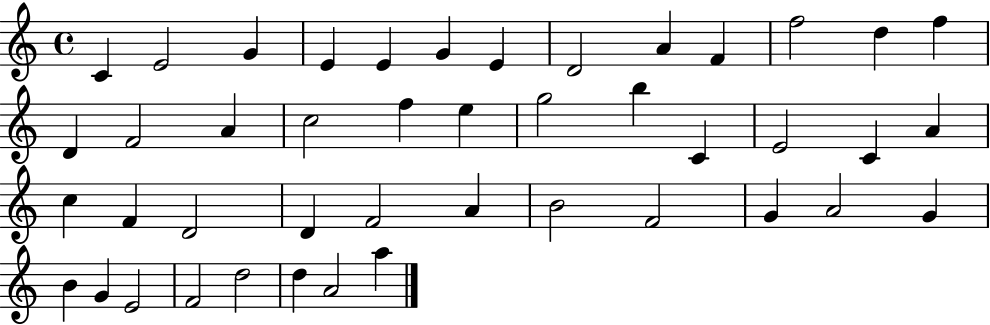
C4/q E4/h G4/q E4/q E4/q G4/q E4/q D4/h A4/q F4/q F5/h D5/q F5/q D4/q F4/h A4/q C5/h F5/q E5/q G5/h B5/q C4/q E4/h C4/q A4/q C5/q F4/q D4/h D4/q F4/h A4/q B4/h F4/h G4/q A4/h G4/q B4/q G4/q E4/h F4/h D5/h D5/q A4/h A5/q